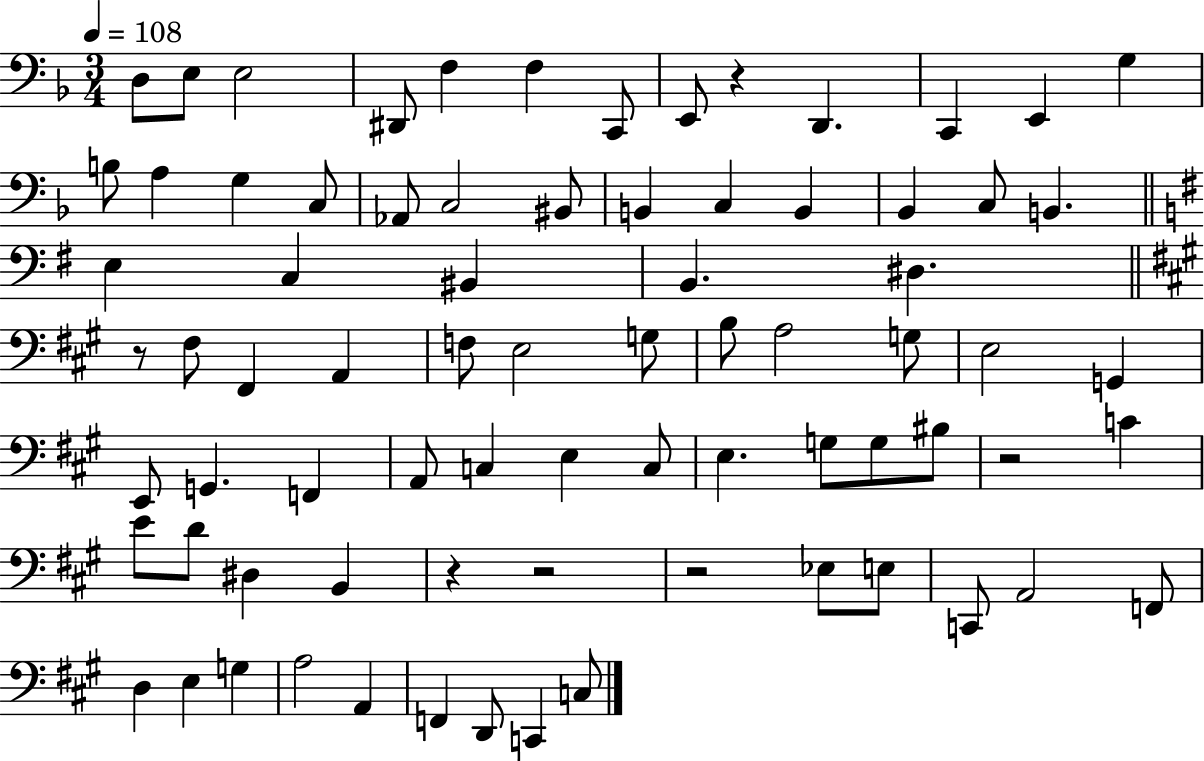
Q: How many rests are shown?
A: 6